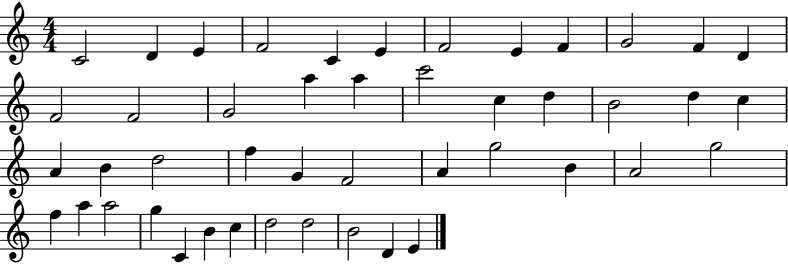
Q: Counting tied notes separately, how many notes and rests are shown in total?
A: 46